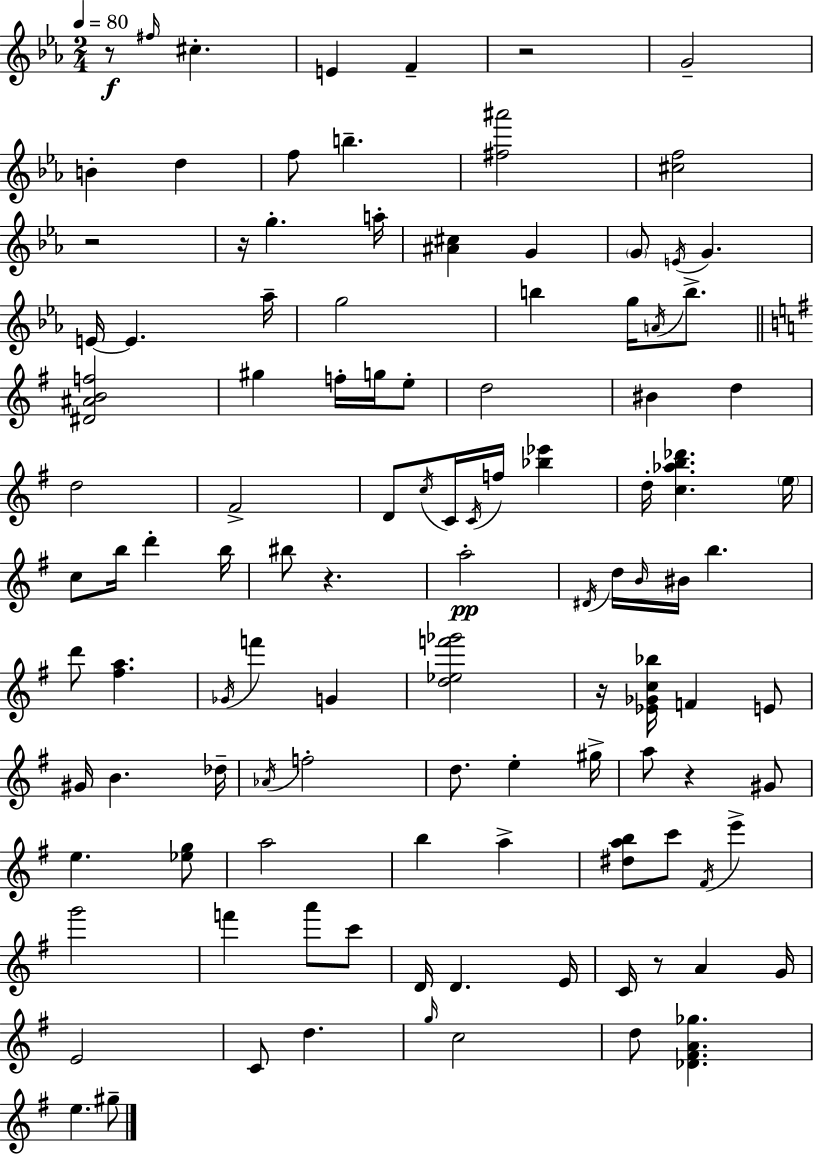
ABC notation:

X:1
T:
M:2/4
L:1/8
Q:1/4=80
K:Eb
!f!z {^f/2} .^c3 | =E2 !tenuto!F2 | z4 | !tenuto!G4 |
.=B2 d2 | f !tenuto!=b3 | [^f^a']4 | [^cf]4 |
z4 | z/2 .g3 .=a/2 | [^A^c]2 G2 | G {/=E/2} G3 |
=E/2- =E3 !tenuto!a/2 | g4 | =b2 g/2 {/=A/2} !accent!=b3/2 ||
K:G
[^D^AB=f]4 | ^g2 .=f/2 =g/2 .e | d4 | ^B2 d2 |
d4 | !accent!F4 | D {/c/2} C/2 {/C/2} =f/2 [_b_e']2 | .d/2 [c_ab_d']3 e/2 |
c b/2 .d'2 b/2 | ^b z3 | !pp!.a4 | {/^D/2} =d/2 {B/2} ^B/2 =b3 |
d' [fa]3 | {/_G/2} =f'2 =G2 | [d_e=f'_g']4 | z/2 [_E_Gc_b]/2 =F2 =E |
^G/2 B3 !tenuto!_d/2 | {/_A/2} .=f4 | d3/2 .e2 !accent!^g/2 | a z2 ^G |
e3 [_eg] | a4 | b2 !accent!a2 | [^dab] c' {/F/2} !accent!e'2 |
g'4 | =f'2 a' c' | D/2 D3 E/2 | C/2 z A2 G/2 |
E4 | C d3 | {g/2} c4 | d [_DFA_g]3 |
e3 !tenuto!^g |]